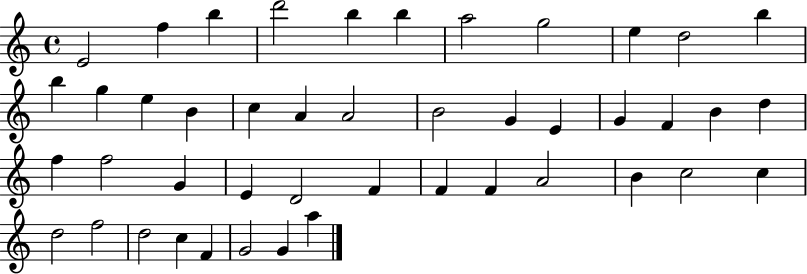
X:1
T:
M:C
L:1/8
K:C
E4 f2 b2 | d'4 b2 b2 | a4 g4 | e2 d4 b2 |
b2 g2 e2 B2 | c2 A2 A4 | B4 G2 E2 | G2 F2 B2 d2 |
f2 f4 G2 | E2 D4 F2 | F2 F2 A4 | B2 c4 c2 |
d4 f4 | d4 c2 F2 | G4 G2 a2 |]